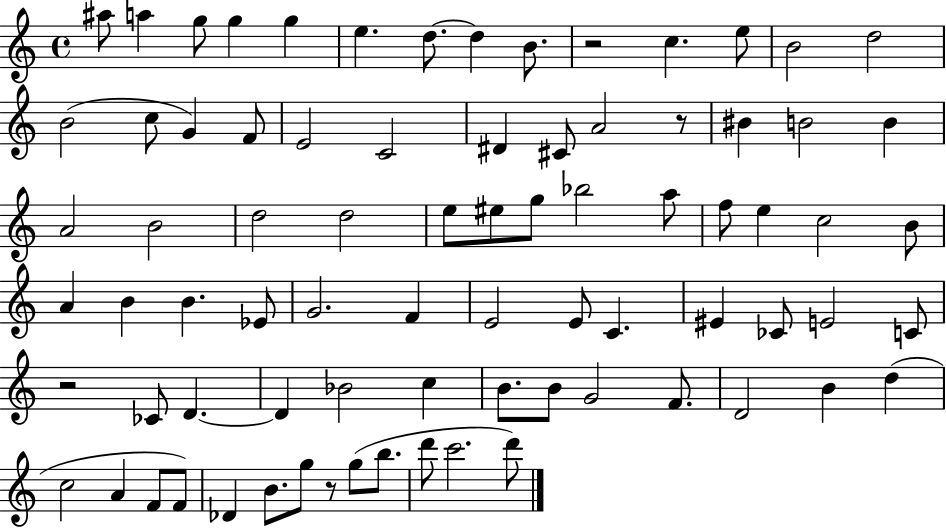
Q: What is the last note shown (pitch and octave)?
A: D6